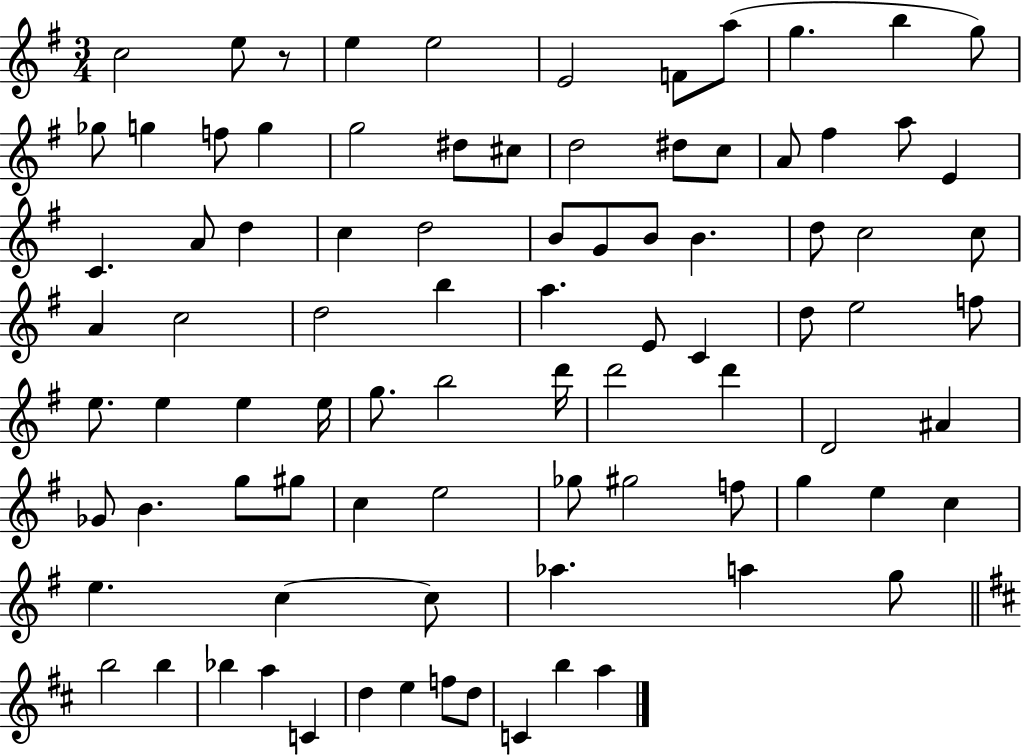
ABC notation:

X:1
T:
M:3/4
L:1/8
K:G
c4 e z | e2 e4 | E4 =F (a | g3 b2 g) |
_g =g2 =f =g2 | g4 ^d ^c | d4 ^d c | A f2 a E2 |
C3 A d2 | c2 d4 | B G B B3 | d c4 c |
A2 c4 | d4 b2 | a3 E C2 | d e4 =f |
e3/2 e2 e2 e/2 | g3/2 b4 d'/2 | d'4 d'2 | D4 ^A2 |
_G B3 =g ^g | c2 e4 | _g ^g4 =f | g2 e2 c2 |
e3 c2- c | _a3 =a2 g ||
K:D
b4 b2 | _b2 a2 =C2 | d2 e2 =f d | =C2 b2 a2 |]